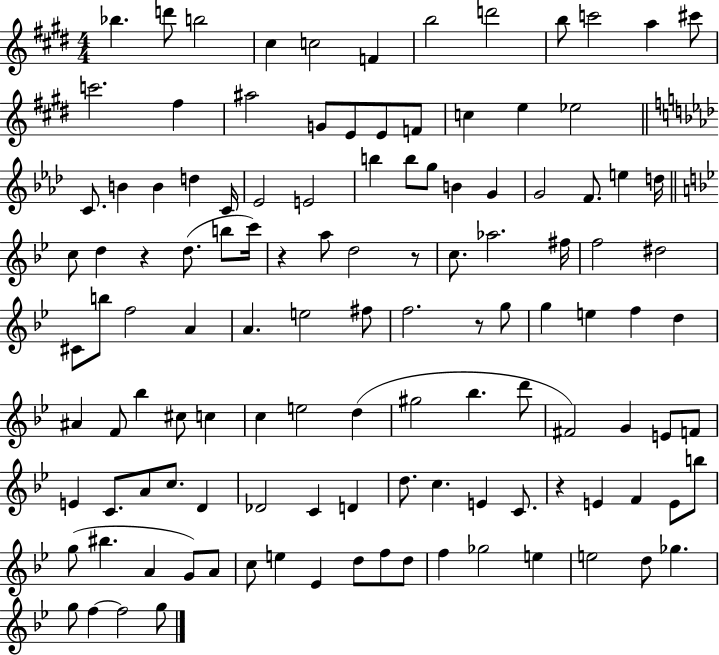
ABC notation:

X:1
T:
M:4/4
L:1/8
K:E
_b3 =d' =b4 | c2 =c4 =F2 | b4 =d'4 | b =c'4 a2 ^c' |
=c'6 f2 | ^a4 =G E E =F | =c2 e2 _e4 ||
K:Ab
C3/2 =B2 =B2 =d2 C/2 | E4 =E4 | =b2 =b g =B2 G2 | G4 F3/2 =e2 =d/2 ||
K:Bb
c d2 z2 (d3/2 =b c'/2) | z2 a d4 z | c3/2 _a6 ^f/2 | f4 ^d4 |
^C =b f4 A2 | A3 =e4 ^f | f6 z g | g2 =e2 f2 d2 |
^A2 F b2 ^c =c2 | c2 =e4 (d2 | ^g4 b3 d' | ^F4) G2 =E =F |
=E2 C3/2 A c3/2 D2 | _D4 C2 =D2 | d3/2 c3 =E2 C3/2 | z2 =E2 F2 =E =b |
(g ^b3 A2 G) A | c =e2 _E2 d f d | f2 _g4 =e2 | =e4 d _g3 |
g f2- f4 g |]